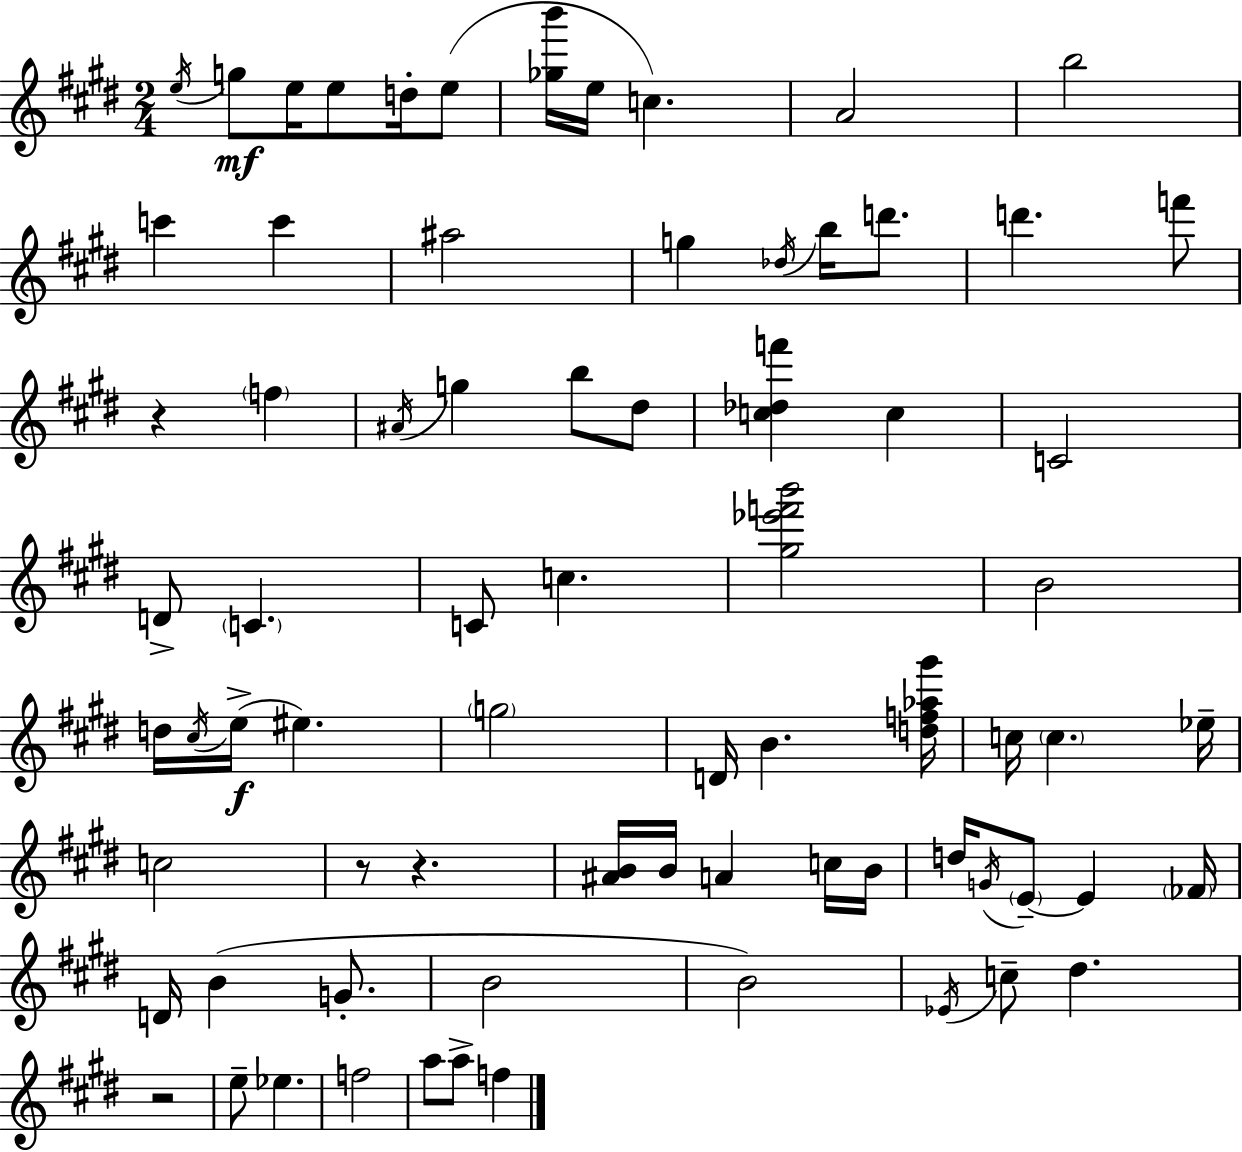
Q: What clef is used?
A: treble